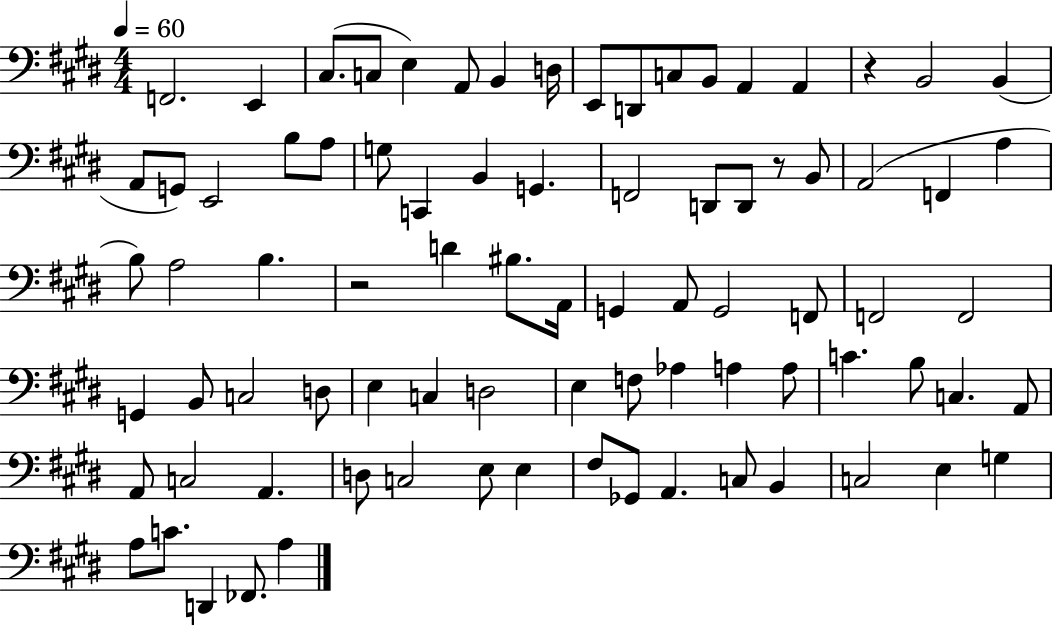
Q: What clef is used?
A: bass